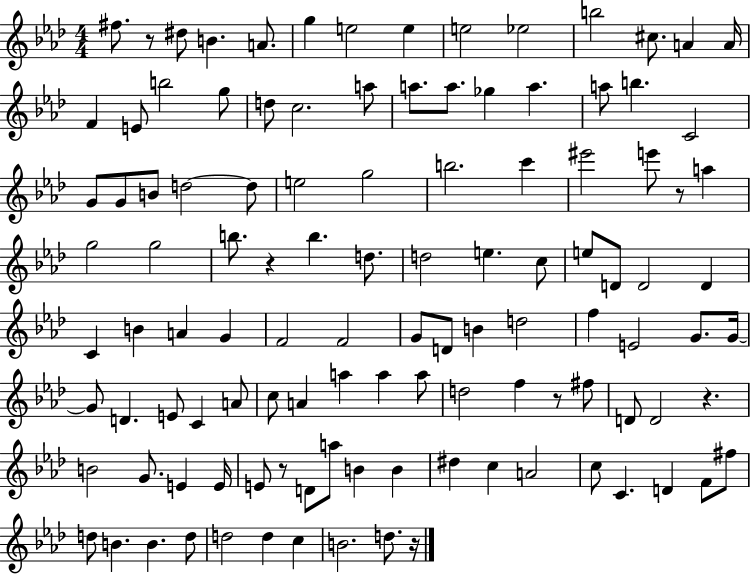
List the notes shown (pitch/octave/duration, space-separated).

F#5/e. R/e D#5/e B4/q. A4/e. G5/q E5/h E5/q E5/h Eb5/h B5/h C#5/e. A4/q A4/s F4/q E4/e B5/h G5/e D5/e C5/h. A5/e A5/e. A5/e. Gb5/q A5/q. A5/e B5/q. C4/h G4/e G4/e B4/e D5/h D5/e E5/h G5/h B5/h. C6/q E#6/h E6/e R/e A5/q G5/h G5/h B5/e. R/q B5/q. D5/e. D5/h E5/q. C5/e E5/e D4/e D4/h D4/q C4/q B4/q A4/q G4/q F4/h F4/h G4/e D4/e B4/q D5/h F5/q E4/h G4/e. G4/s G4/e D4/q. E4/e C4/q A4/e C5/e A4/q A5/q A5/q A5/e D5/h F5/q R/e F#5/e D4/e D4/h R/q. B4/h G4/e. E4/q E4/s E4/e R/e D4/e A5/e B4/q B4/q D#5/q C5/q A4/h C5/e C4/q. D4/q F4/e F#5/e D5/e B4/q. B4/q. D5/e D5/h D5/q C5/q B4/h. D5/e. R/s